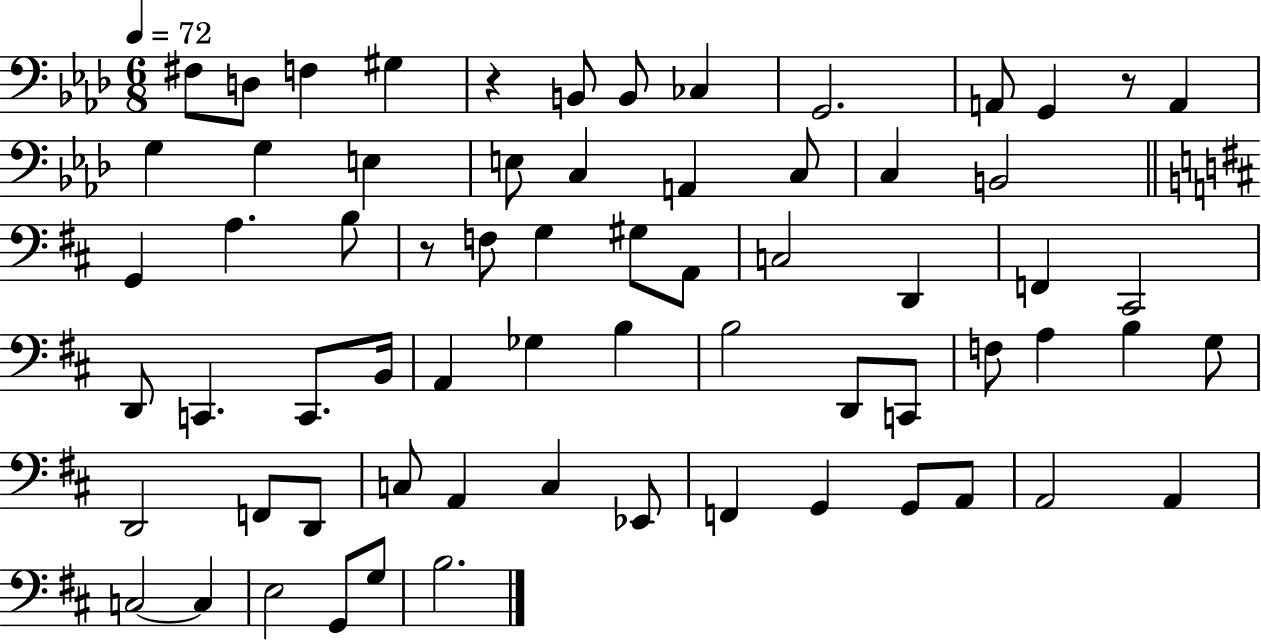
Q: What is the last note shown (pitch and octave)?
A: B3